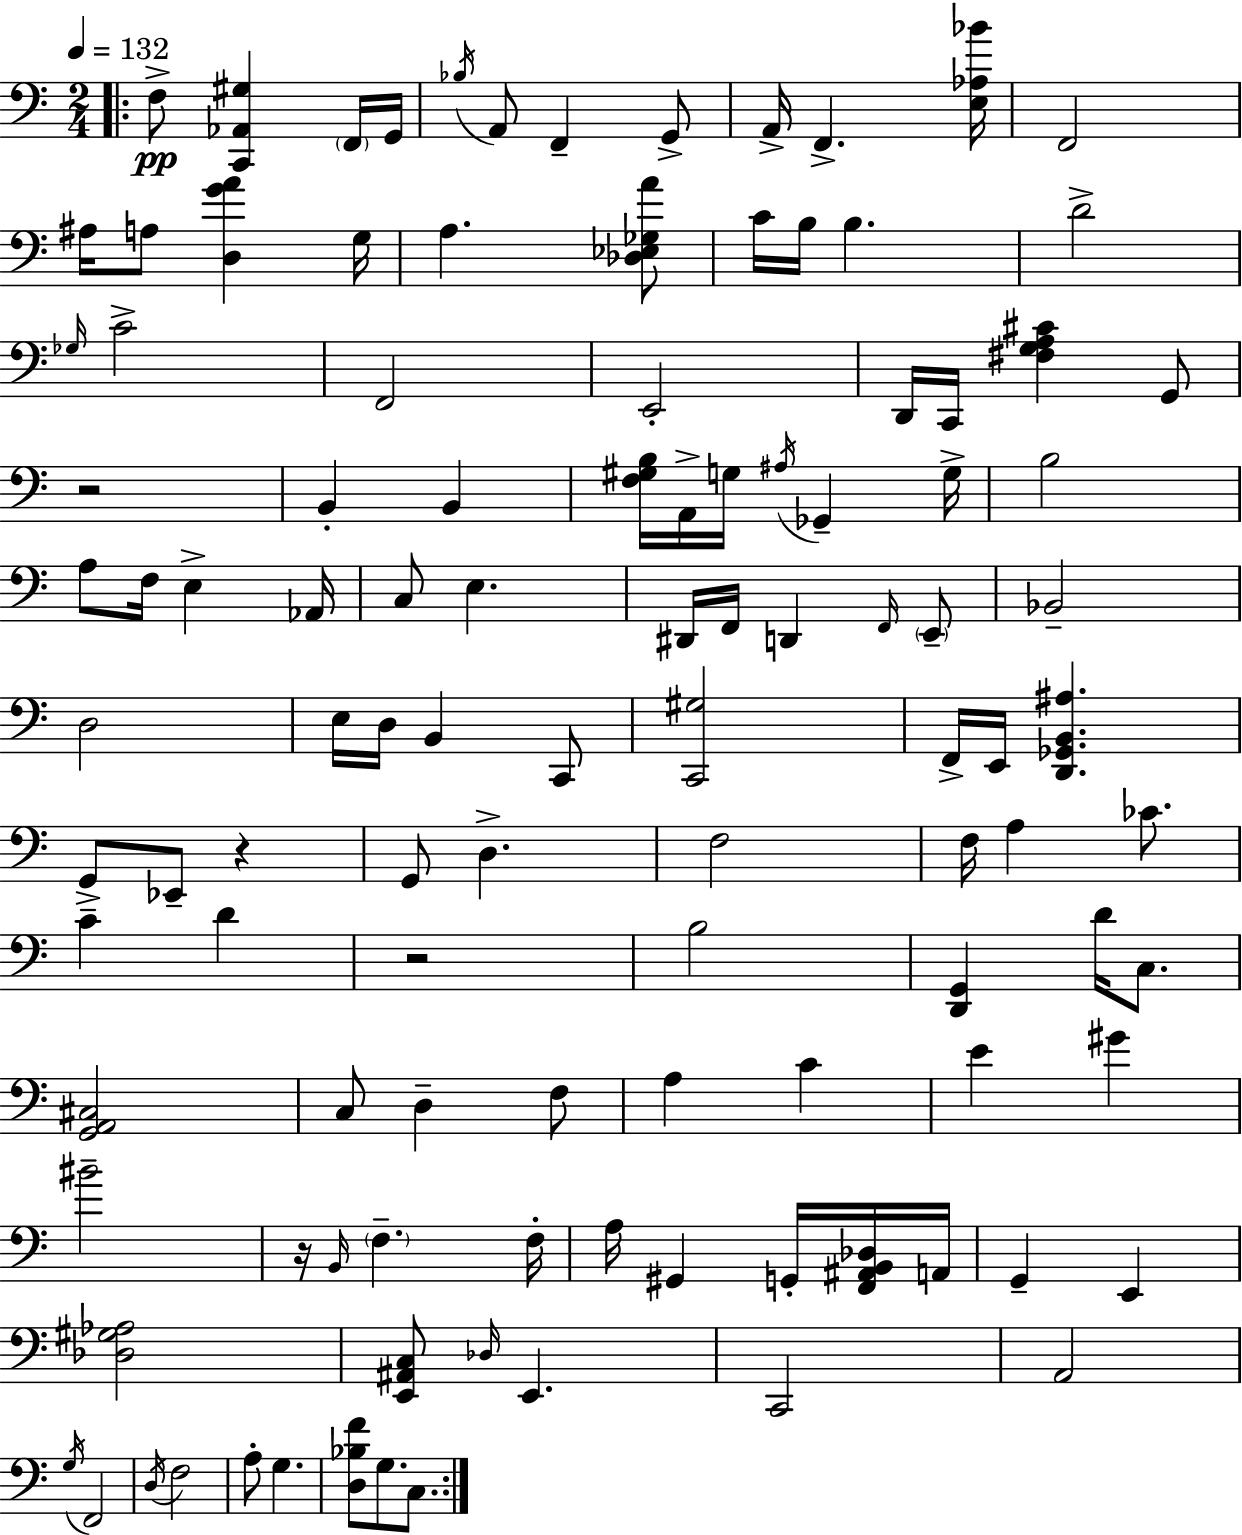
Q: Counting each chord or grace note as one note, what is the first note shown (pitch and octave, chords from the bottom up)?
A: F3